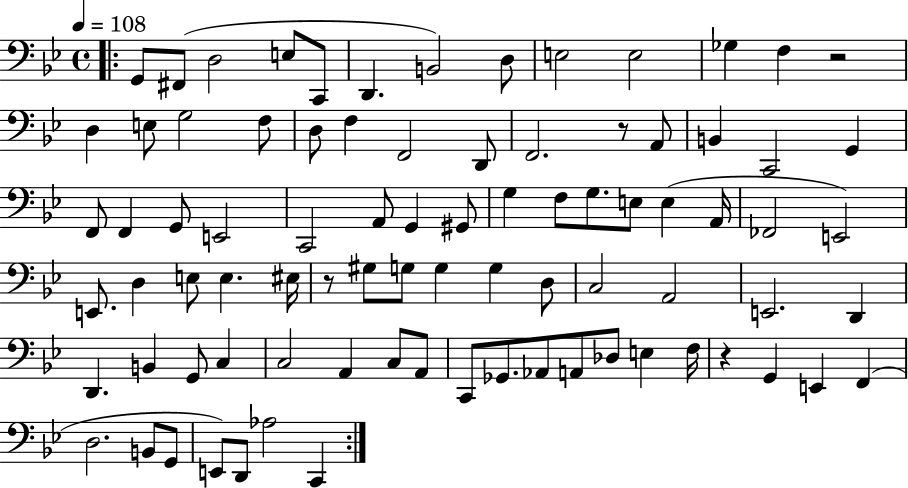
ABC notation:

X:1
T:
M:C
L:1/8
Q:1/4=108
K:Bb clef=bass
|: G,, (^F,, D,4 =E, C,, | D,,3 =B,,4) D, | =E,4 =E,4 | _G,2 F,2 z4 |
D,2 =E, G,4 F, | D, F,2 F,,4 D,, | F,,6 z A,, | =B,,2 C,,4 G,,2 |
F,, F,,2 G,, =E,,4 | C,,4 A,, G,,2 ^G,, | G,2 F, G,3/2 =E, (=E,2 A,,/2 | _F,,4 =E,,4) |
=E,,3/2 D,2 =E, =E,3 ^E,/2 | z ^G, =G, =G,2 =G,2 D, | C,4 A,,4 | =E,,6 D,,2 |
D,,3 =B,,2 G,, C,2 | C,4 A,,2 C, A,, | C,, _G,,3/2 _A,, =A,, _D, =E,2 F,/2 | z2 G,,2 =E,,2 (F,,2 |
D,6 =B,, G,, | =E,,) D,, _A,4 C,,2 :|